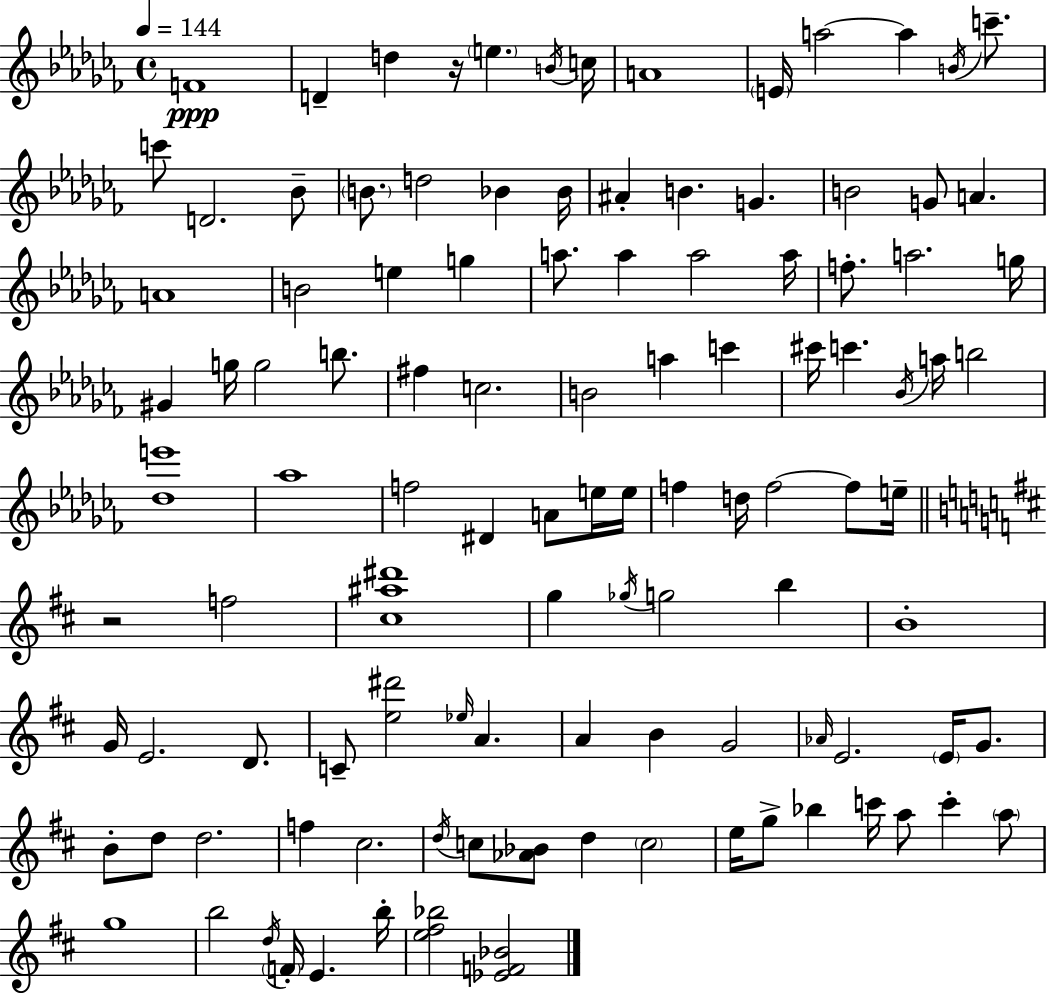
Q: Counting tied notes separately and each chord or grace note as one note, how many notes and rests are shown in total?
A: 110